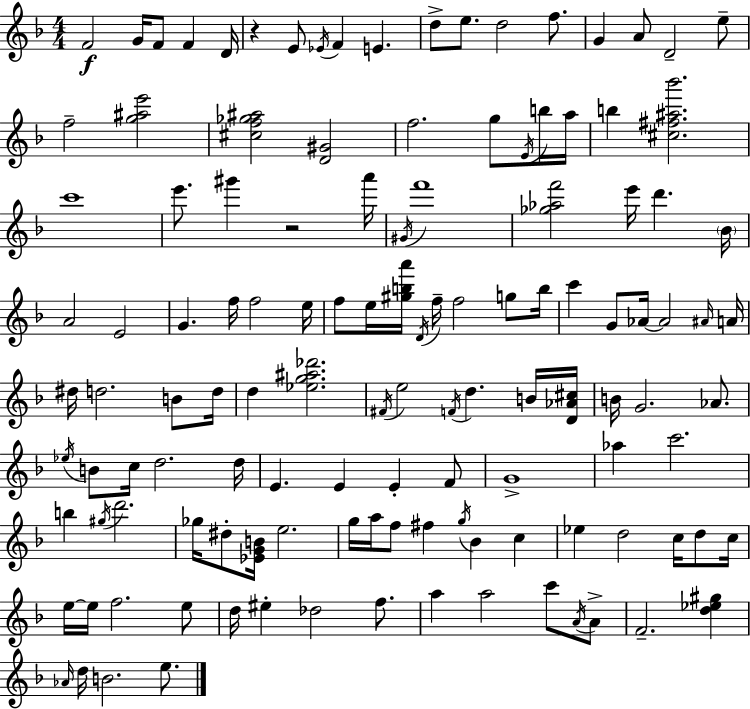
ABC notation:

X:1
T:
M:4/4
L:1/8
K:Dm
!f!F4 G/2 F F2 D/2 | z2 E {/_E/2} F2 =E3 | !accent!d e3/2 d4 f3/2 | G2 A !tenuto!D4 !tenuto!e |
!tenuto!f4 [g^ae']4 | [^cf_g^a]4 [D^G]4 | f6 g {/E/2} =b/2 a/2 | =b2 [^c^f^a_b']6 |
c'8 | e'3/2 ^g'2 z4 a'/2 | {/^G/2} f'8 | [_g_af']4 e'/2 d'3 B/2 |
A4 E4 | G3 f/2 f4 e/2 | f e/2 [^g=ba']/2 {/D/2} !tenuto!f/2 f4 =g =b/2 | c'2 G _A/2- _A4 {^A/2} =A/2 |
^d/2 =d6 =B =d/2 | d2 [_eg^a_d']6 | {/^F/2} e4 {/=F/2} d3 =B/2 [D_A^c]/2 | =B/2 G6 _A3/2 |
{/_e/2} =B c/2 d6 d/2 | E3 E2 .E2 F | !accent!G8 | _a2 c'6 |
=b2 {/^g/2} d'6 | _g/2 .^d [_E=G=B]/2 =e6 | g/2 a/2 f ^f2 {/g/2} B2 c2 | _e2 d4 c/2 d c/2 |
e/2- e/2 f6 e | d/2 .^e2 _d4 f3/2 | a2 a4 c' {/A/2} !accent!A | !tenuto!F6 [d_e^g]2 |
{_A/2} d/2 =B6 e3/2 |]